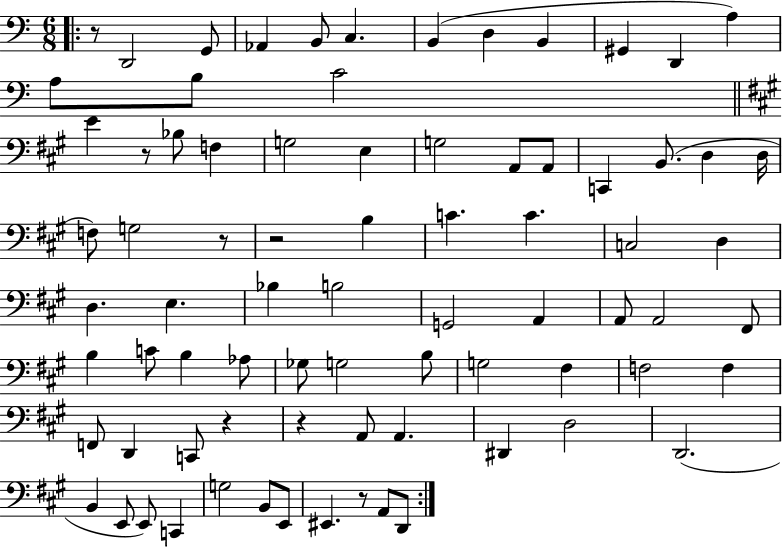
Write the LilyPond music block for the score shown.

{
  \clef bass
  \numericTimeSignature
  \time 6/8
  \key c \major
  \repeat volta 2 { \bar ".|:" r8 d,2 g,8 | aes,4 b,8 c4. | b,4( d4 b,4 | gis,4 d,4 a4) | \break a8 b8 c'2 | \bar "||" \break \key a \major e'4 r8 bes8 f4 | g2 e4 | g2 a,8 a,8 | c,4 b,8.( d4 d16 | \break f8) g2 r8 | r2 b4 | c'4. c'4. | c2 d4 | \break d4. e4. | bes4 b2 | g,2 a,4 | a,8 a,2 fis,8 | \break b4 c'8 b4 aes8 | ges8 g2 b8 | g2 fis4 | f2 f4 | \break f,8 d,4 c,8 r4 | r4 a,8 a,4. | dis,4 d2 | d,2.( | \break b,4 e,8 e,8) c,4 | g2 b,8 e,8 | eis,4. r8 a,8 d,8 | }
}